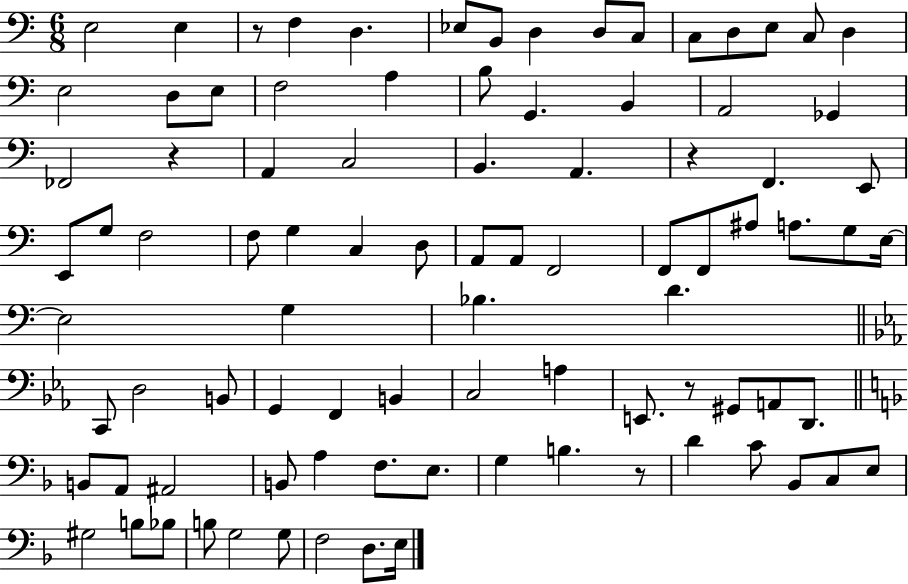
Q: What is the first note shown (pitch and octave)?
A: E3